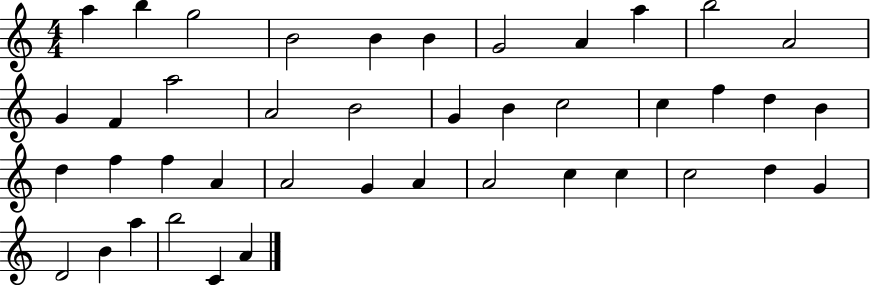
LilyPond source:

{
  \clef treble
  \numericTimeSignature
  \time 4/4
  \key c \major
  a''4 b''4 g''2 | b'2 b'4 b'4 | g'2 a'4 a''4 | b''2 a'2 | \break g'4 f'4 a''2 | a'2 b'2 | g'4 b'4 c''2 | c''4 f''4 d''4 b'4 | \break d''4 f''4 f''4 a'4 | a'2 g'4 a'4 | a'2 c''4 c''4 | c''2 d''4 g'4 | \break d'2 b'4 a''4 | b''2 c'4 a'4 | \bar "|."
}